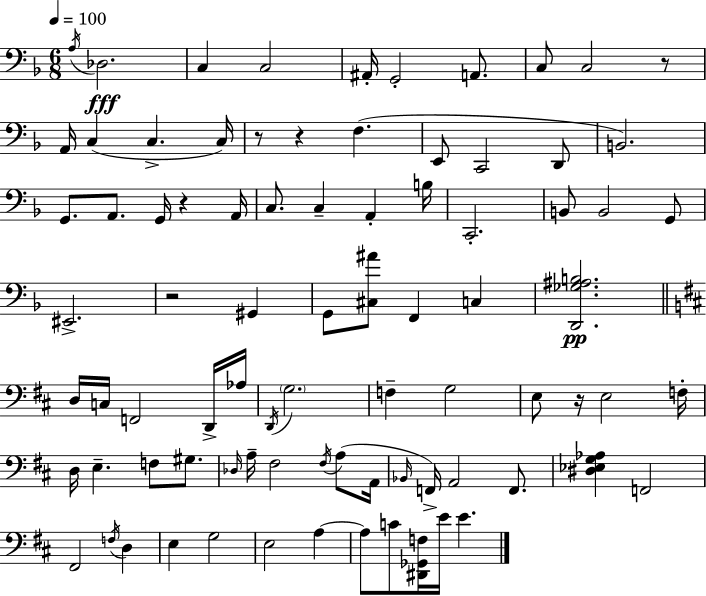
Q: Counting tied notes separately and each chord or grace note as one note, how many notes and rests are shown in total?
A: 83